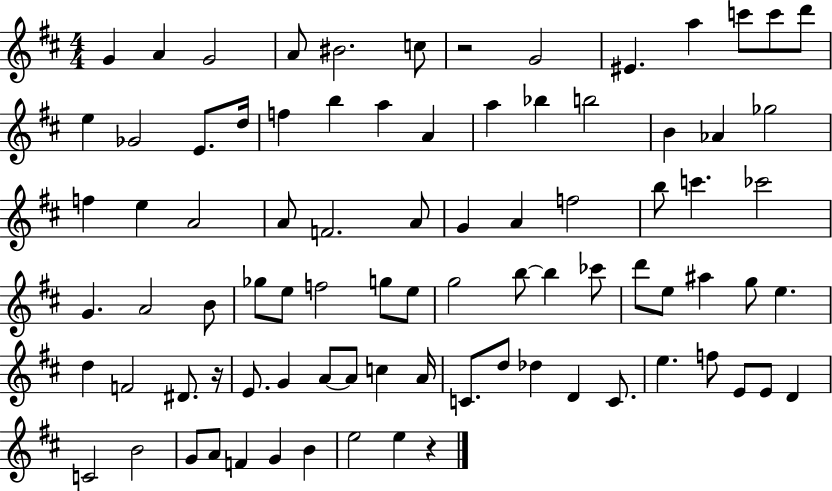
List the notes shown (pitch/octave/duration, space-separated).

G4/q A4/q G4/h A4/e B#4/h. C5/e R/h G4/h E#4/q. A5/q C6/e C6/e D6/e E5/q Gb4/h E4/e. D5/s F5/q B5/q A5/q A4/q A5/q Bb5/q B5/h B4/q Ab4/q Gb5/h F5/q E5/q A4/h A4/e F4/h. A4/e G4/q A4/q F5/h B5/e C6/q. Cb6/h G4/q. A4/h B4/e Gb5/e E5/e F5/h G5/e E5/e G5/h B5/e B5/q Cb6/e D6/e E5/e A#5/q G5/e E5/q. D5/q F4/h D#4/e. R/s E4/e. G4/q A4/e A4/e C5/q A4/s C4/e. D5/e Db5/q D4/q C4/e. E5/q. F5/e E4/e E4/e D4/q C4/h B4/h G4/e A4/e F4/q G4/q B4/q E5/h E5/q R/q